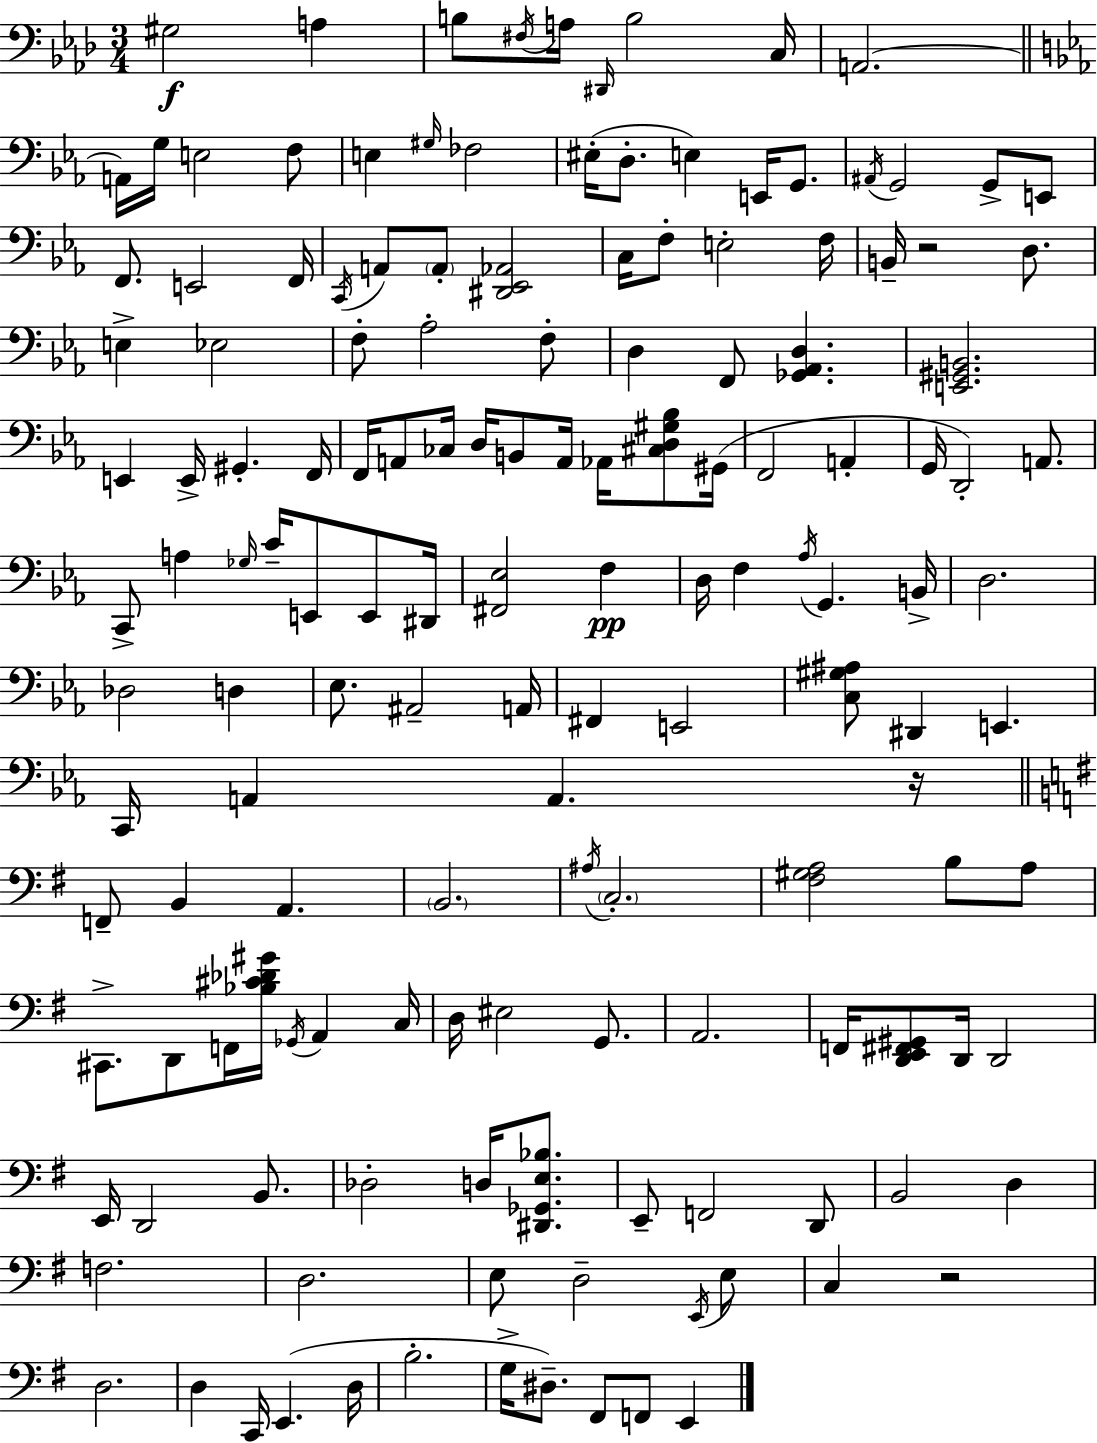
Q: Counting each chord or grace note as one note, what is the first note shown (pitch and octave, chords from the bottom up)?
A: G#3